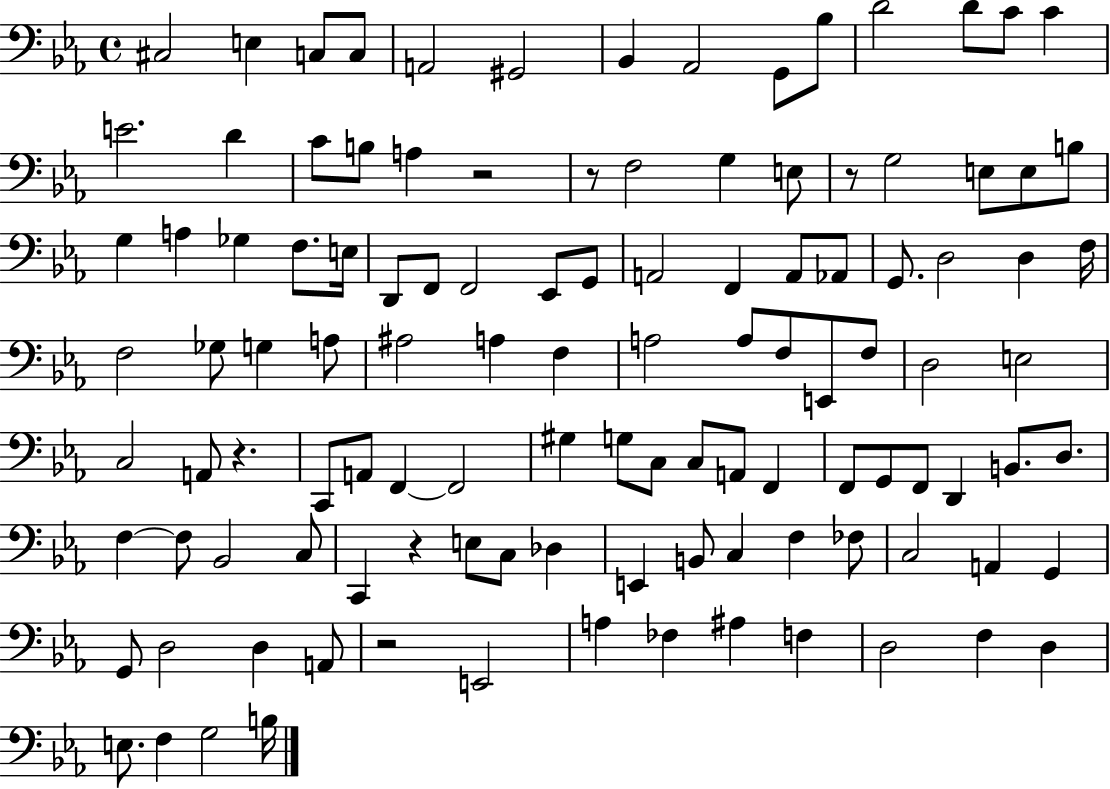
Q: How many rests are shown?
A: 6